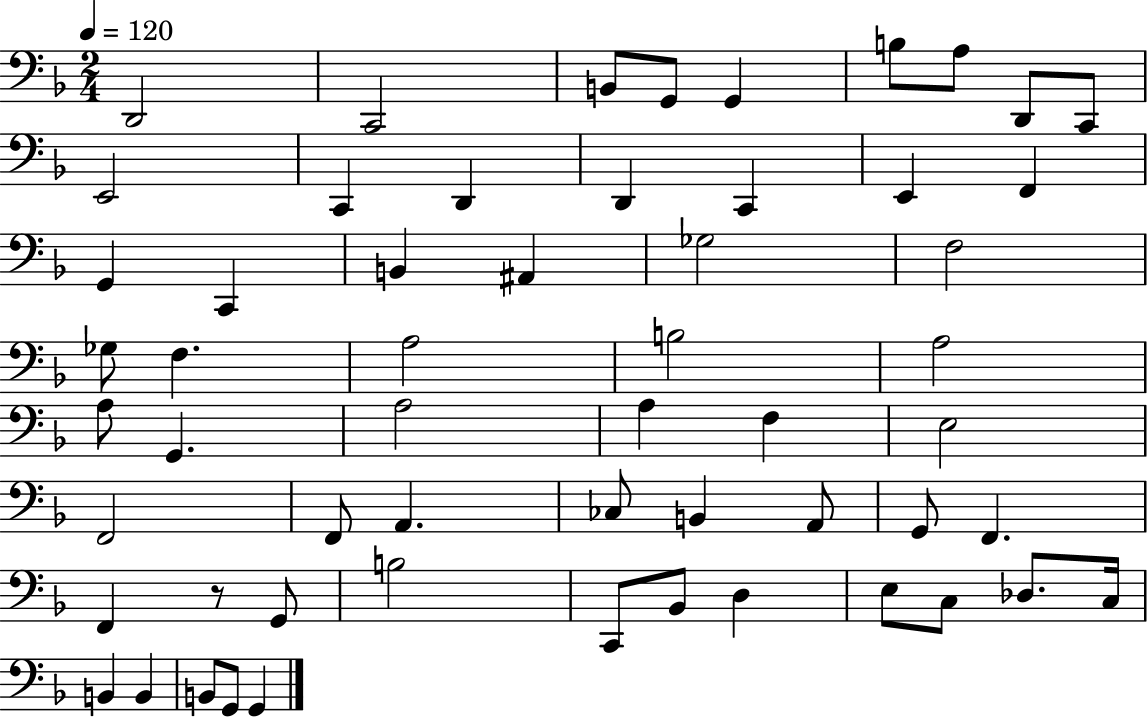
D2/h C2/h B2/e G2/e G2/q B3/e A3/e D2/e C2/e E2/h C2/q D2/q D2/q C2/q E2/q F2/q G2/q C2/q B2/q A#2/q Gb3/h F3/h Gb3/e F3/q. A3/h B3/h A3/h A3/e G2/q. A3/h A3/q F3/q E3/h F2/h F2/e A2/q. Cb3/e B2/q A2/e G2/e F2/q. F2/q R/e G2/e B3/h C2/e Bb2/e D3/q E3/e C3/e Db3/e. C3/s B2/q B2/q B2/e G2/e G2/q